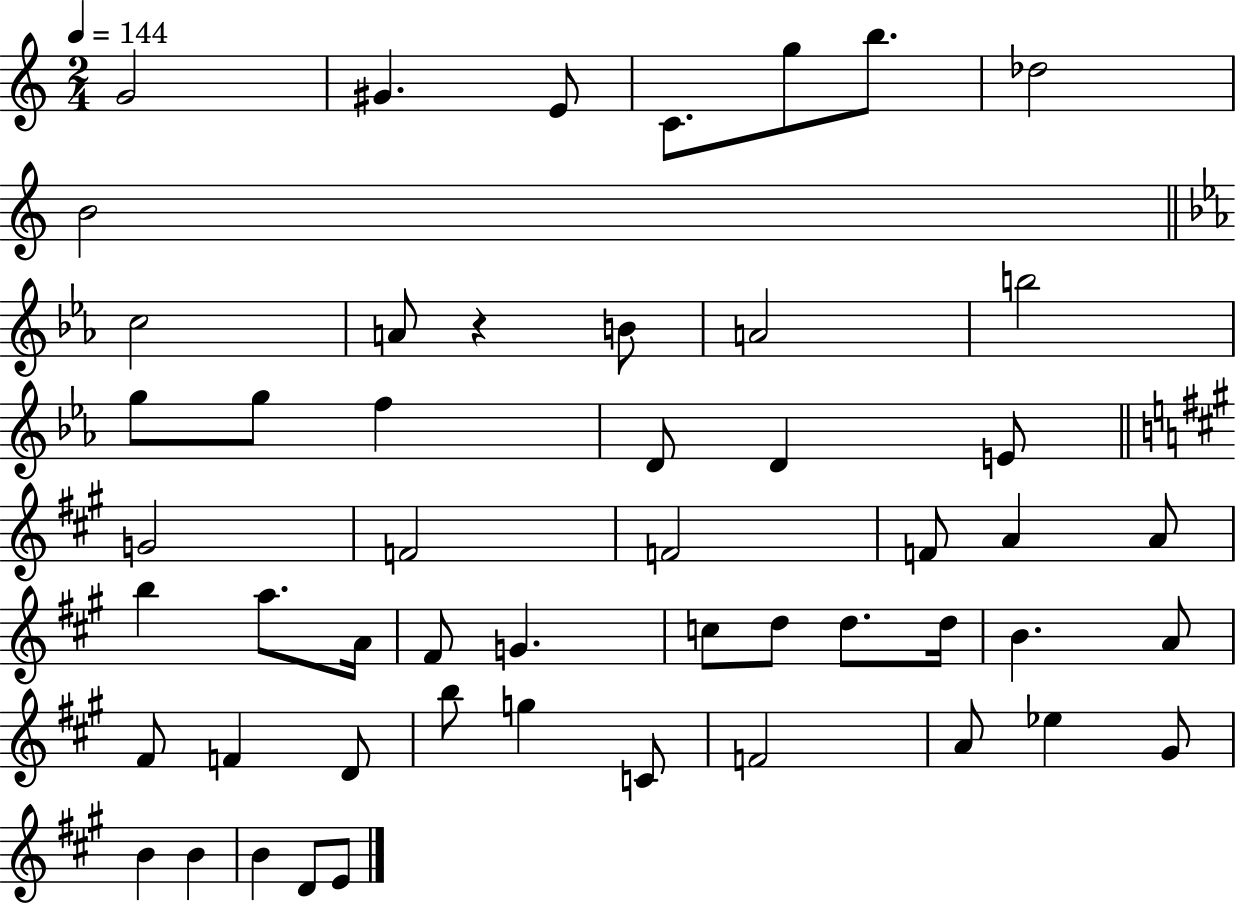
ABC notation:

X:1
T:
M:2/4
L:1/8
Q:1/4=144
K:C
G4 | ^G3 E | C3/2 g b3/2 | _d4 |
B4 ||
K:Cm
c4 | =A z2 =B | =A4 | =b4 |
g g f2 | D D2 =E ||
K:A
=G4 | =F4 | =F4 | =F A2 A |
b2 a3/2 A/2 | F =G3 | =c d d3/2 d/2 | B3 A |
F =F2 D | b =g2 =C | =F4 | A _e2 G |
B2 B2 | B2 D E |]